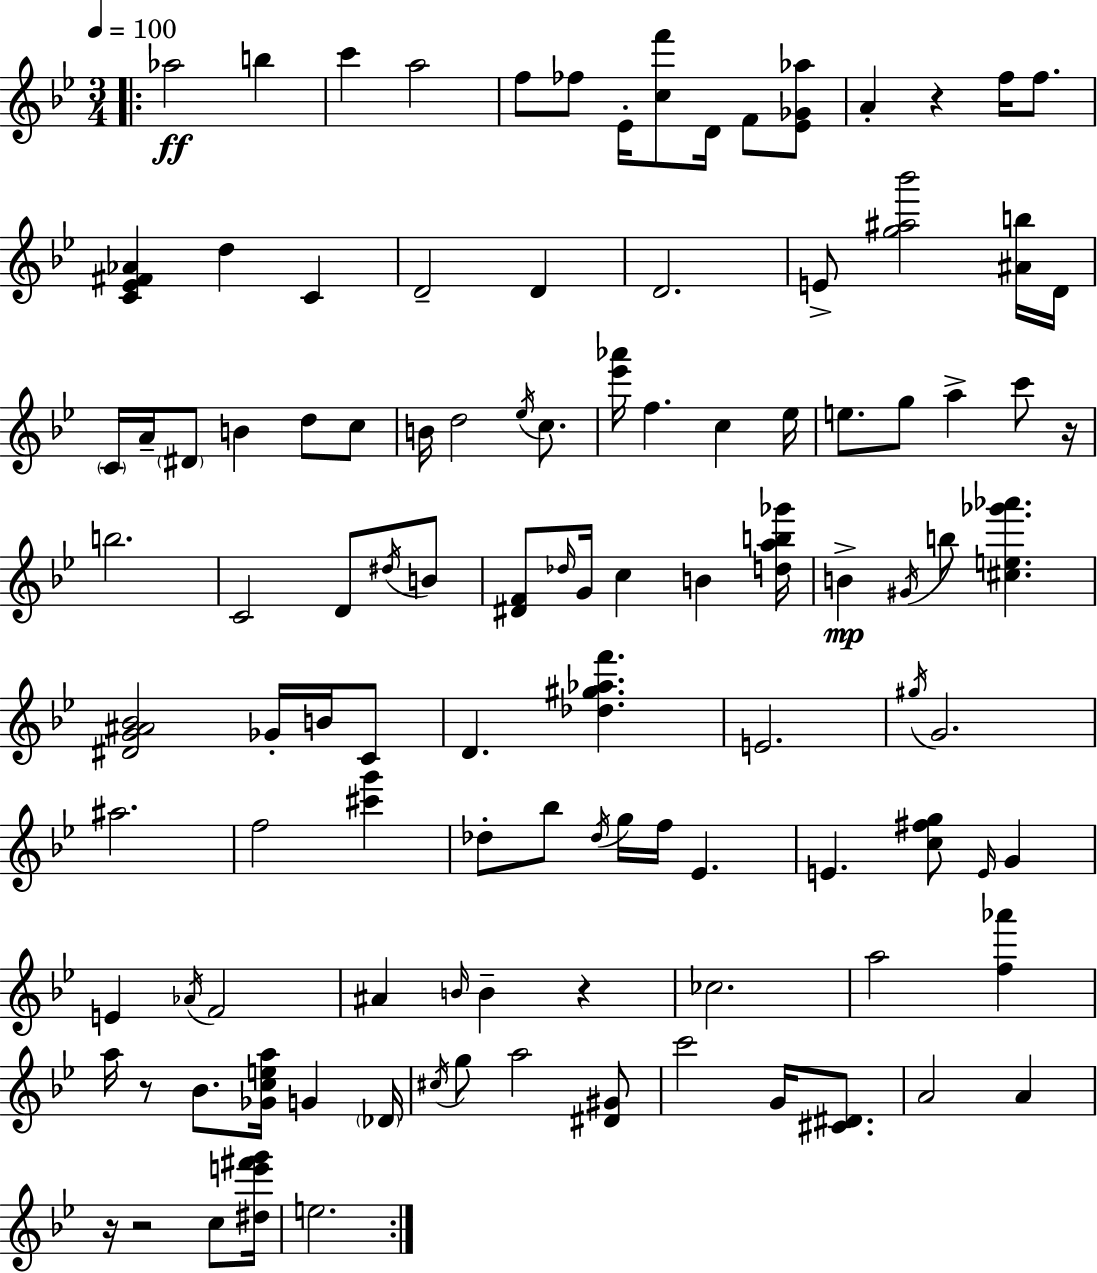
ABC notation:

X:1
T:
M:3/4
L:1/8
Q:1/4=100
K:Gm
|: !ff!_a4 =b2 | c'2 a4 | f _f .E/2 [c=f'] D/2 =F [E_G_a] | .A2 z2 f/2 f3/2 |
[CE^F_A]2 d2 C2 | !tenuto!D4 D2 | D6 | !accent!=E [g^ab']4 [^A=b]/2 D/2 |
C/2 !tenuto!A/2 ^D =B2 =d c | =B/2 d4 {/e/2} c3/2 | [e'_a']/2 f3 c2 e/2 | =e3/2 g !accent!a2 c' z/2 |
=b6 | C4 D {/^d/2} =B | [^DF] {_d/2} G/2 c2 =B2 [=da=b_g']/2 | !mp!!accent!=B2 {/^G/2} =b [^c=e_g'_a']3 |
[^DG^AB]4 ._G/2 =B/2 C | D3 [_d^g_af']3 | =E6 | {/^g/2} =G6 |
^a6 | f4 [^c'g']2 | ._d b {/_d/2} g/2 f/2 E3 | =E3 [c^fg] {=E/2} G2 |
=E2 {/_A/2} F4 | ^A2 {=B/2} !tenuto!=B2 z2 | _c6 | a4 [f_a']2 |
a/2 z B3/2 [_Gc=ea]/2 =G2 _D/2 | {/^c/2} g a4 [^D^G] | c'4 G/2 [^C^D]3/2 | A4 A2 |
z/2 z4 c [^d=e'^f'g']/2 | =e6 :|